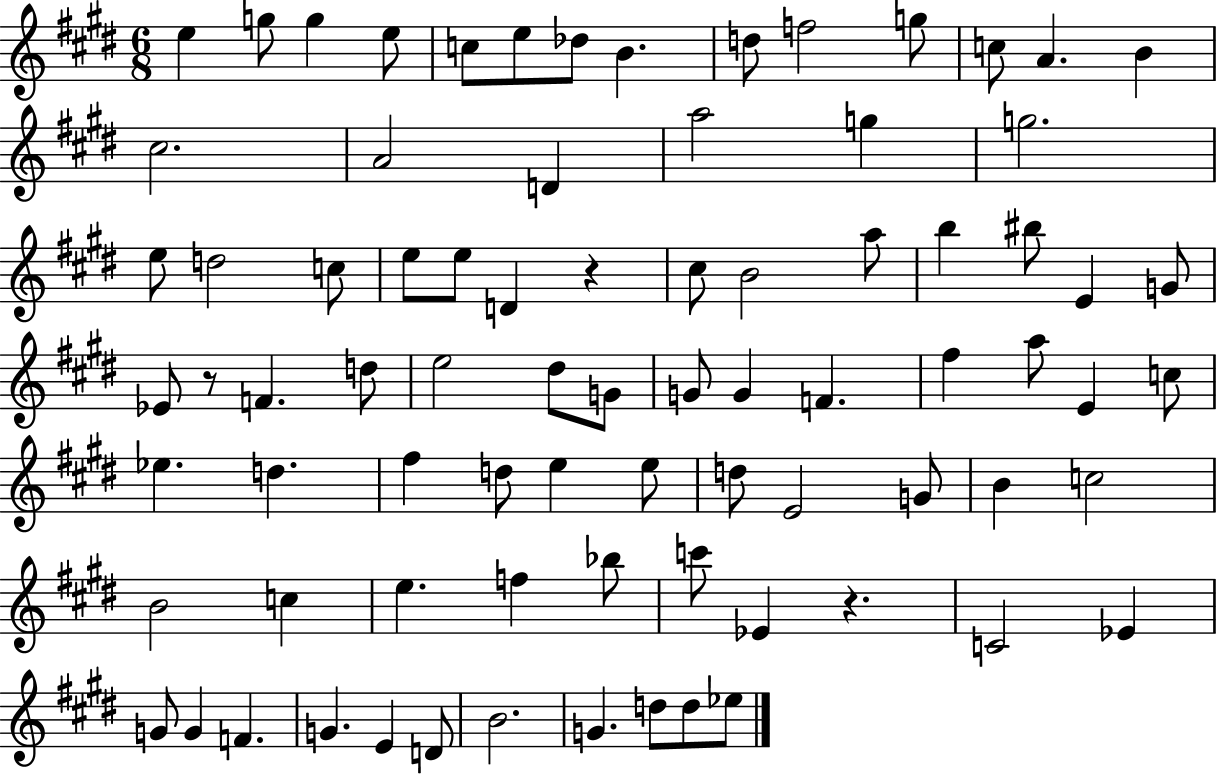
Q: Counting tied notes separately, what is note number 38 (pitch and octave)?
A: D#5